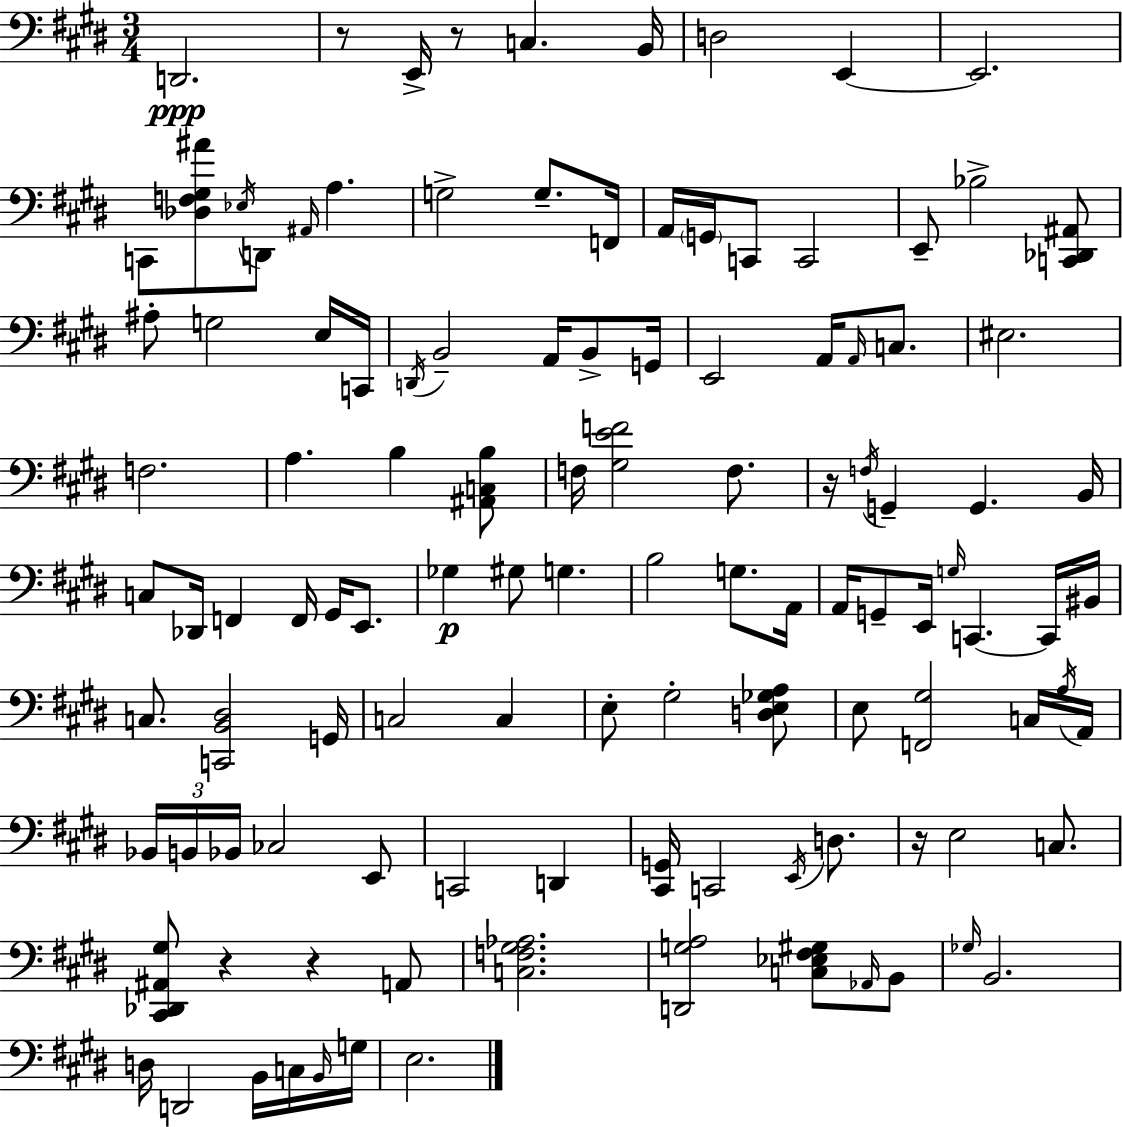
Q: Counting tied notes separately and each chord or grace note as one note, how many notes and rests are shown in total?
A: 115